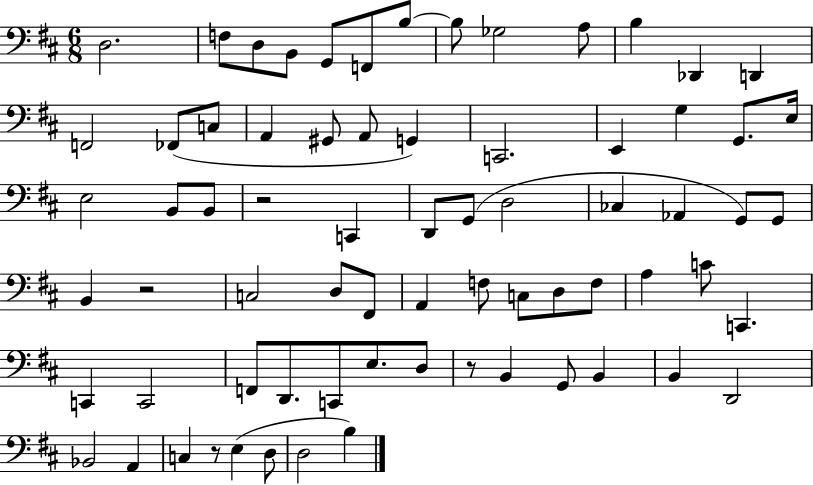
X:1
T:
M:6/8
L:1/8
K:D clef=bass
D,6 | =F, D, B,, G,, =F,, B,- | B, _G,4 A, | B,2 _D,,2 =D,,2 |
=F,,4 (_F,, =C, | A,,2 ^G,, A,, =G,,2) | =C,,6 | E,,2 G,2 G,,3/2 E,/2 |
E,4 B,, B,, | z4 =C,,2 | D,, (G,, D,4 | _C,2 _A,,2 G,,) G,, |
B,,2 z4 | =C,4 D, F,, | A,,2 =F, =C, D, =F, | A,2 =C =C,,3 |
=C,,2 =C,,4 | =F,, D,,3/2 =C,, E,3/2 D, | z B,,2 G,, B,,2 | B,,2 D,,4 |
_B,,4 A,,2 | =C,2 z (E,2 D, | D,4 B,2) |]